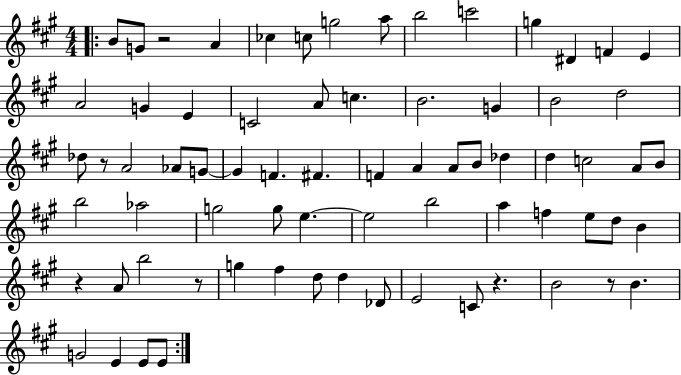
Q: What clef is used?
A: treble